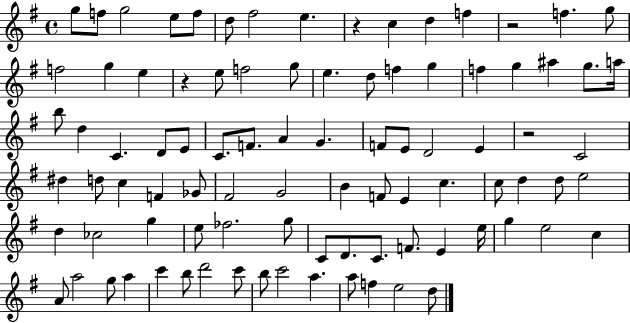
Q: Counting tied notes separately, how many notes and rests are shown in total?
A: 91